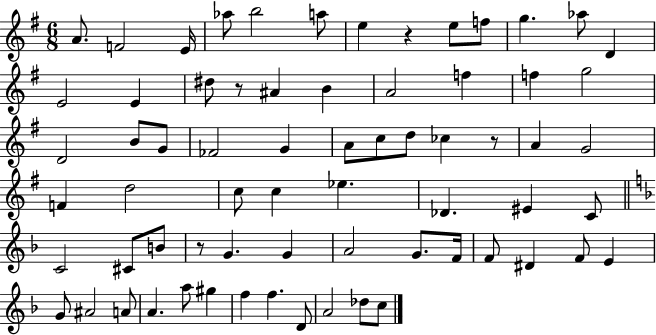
{
  \clef treble
  \numericTimeSignature
  \time 6/8
  \key g \major
  a'8. f'2 e'16 | aes''8 b''2 a''8 | e''4 r4 e''8 f''8 | g''4. aes''8 d'4 | \break e'2 e'4 | dis''8 r8 ais'4 b'4 | a'2 f''4 | f''4 g''2 | \break d'2 b'8 g'8 | fes'2 g'4 | a'8 c''8 d''8 ces''4 r8 | a'4 g'2 | \break f'4 d''2 | c''8 c''4 ees''4. | des'4. eis'4 c'8 | \bar "||" \break \key d \minor c'2 cis'8 b'8 | r8 g'4. g'4 | a'2 g'8. f'16 | f'8 dis'4 f'8 e'4 | \break g'8 ais'2 a'8 | a'4. a''8 gis''4 | f''4 f''4. d'8 | a'2 des''8 c''8 | \break \bar "|."
}